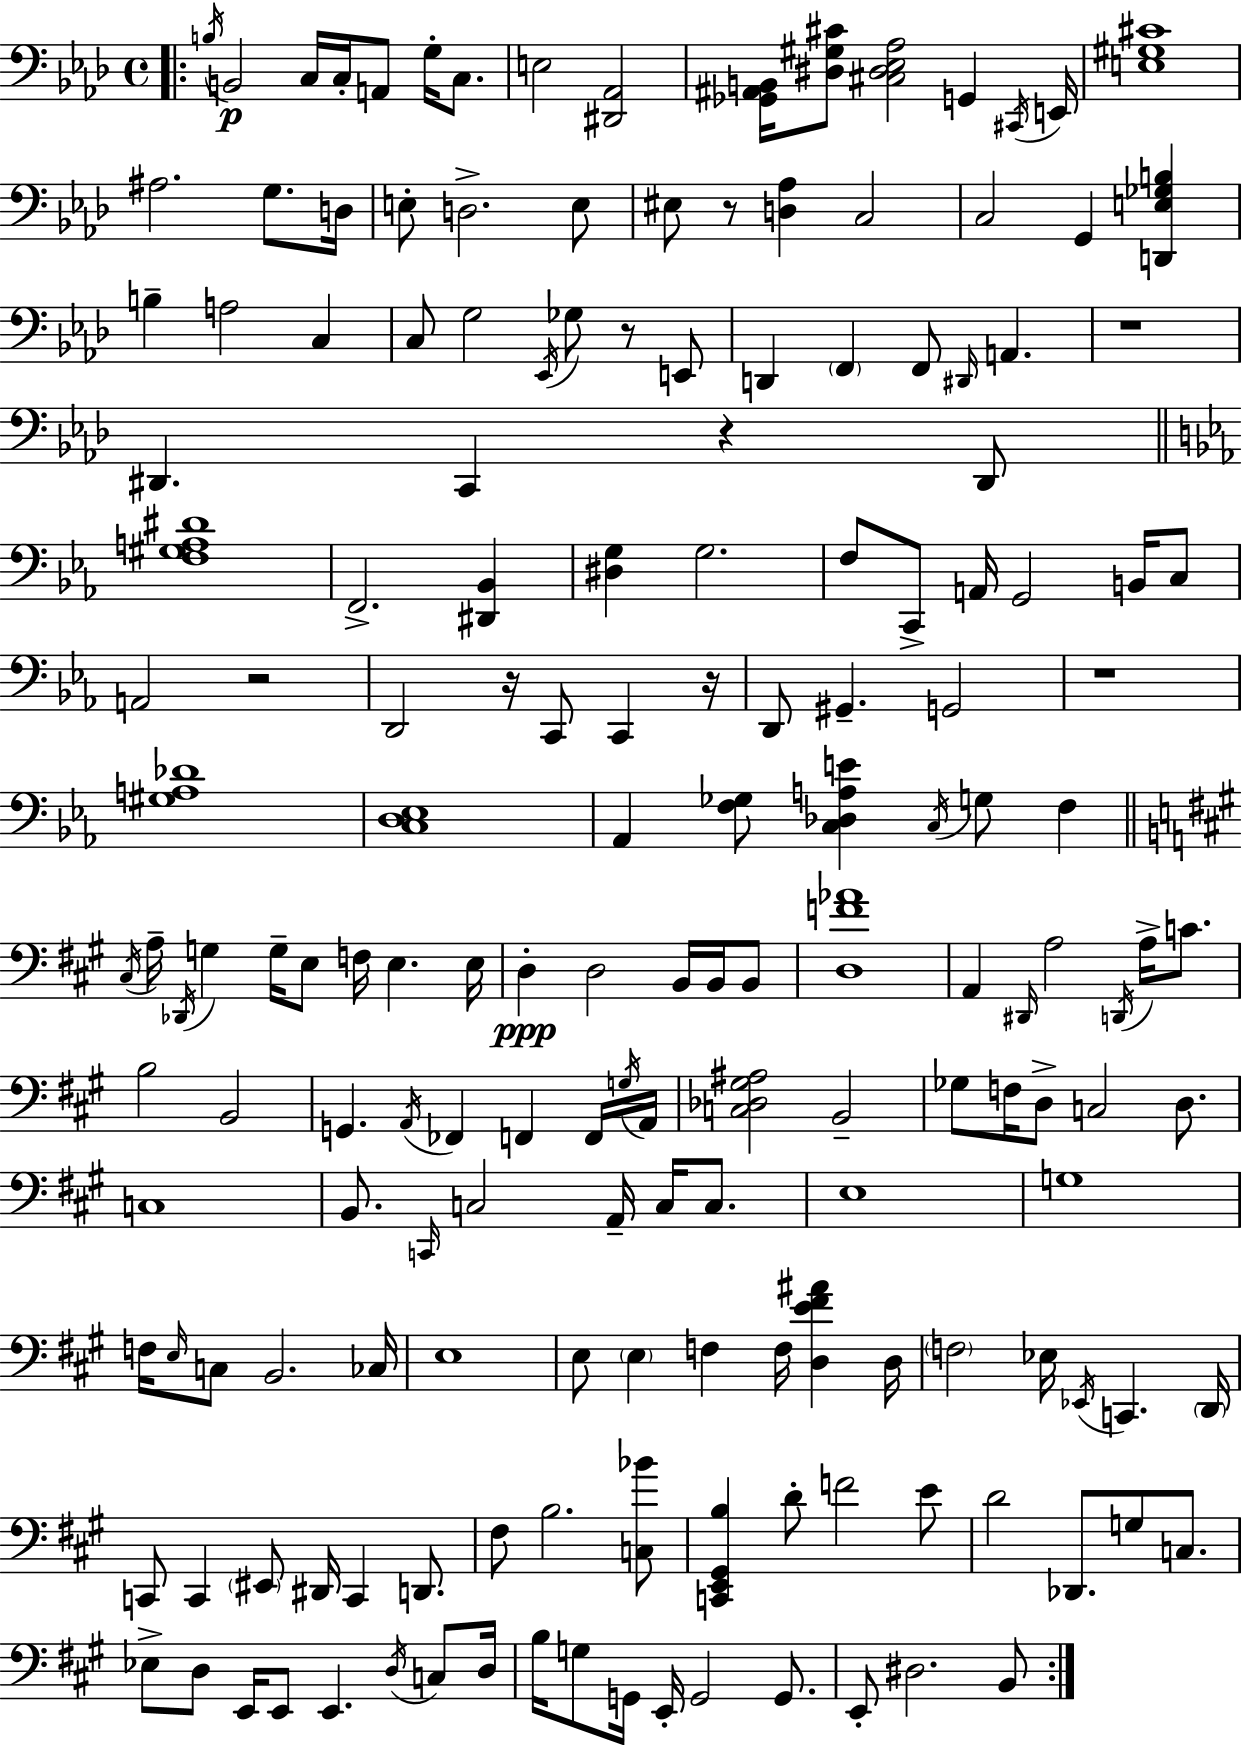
{
  \clef bass
  \time 4/4
  \defaultTimeSignature
  \key f \minor
  \repeat volta 2 { \bar ".|:" \acciaccatura { b16 }\p b,2 c16 c16-. a,8 g16-. c8. | e2 <dis, aes,>2 | <ges, ais, b,>16 <dis gis cis'>8 <cis dis ees aes>2 g,4 \acciaccatura { cis,16 } e,16 | <e gis cis'>1 | \break ais2. g8. d16 | e8-. d2.-> e8 | eis8 r8 <d aes>4 c2 | c2 g,4 <d, e ges b>4 | \break b4-- a2 c4 | c8 g2 \acciaccatura { ees,16 } ges8 r8 e,8 | d,4 \parenthesize f,4 f,8 \grace { dis,16 } a,4. | r1 | \break dis,4. c,4 r4 dis,8 | \bar "||" \break \key ees \major <f gis a dis'>1 | f,2.-> <dis, bes,>4 | <dis g>4 g2. | f8 c,8-> a,16 g,2 b,16 c8 | \break a,2 r2 | d,2 r16 c,8 c,4 r16 | d,8 gis,4.-- g,2 | r1 | \break <gis a des'>1 | <c d ees>1 | aes,4 <f ges>8 <c des a e'>4 \acciaccatura { c16 } g8 f4 | \bar "||" \break \key a \major \acciaccatura { cis16 } a16-- \acciaccatura { des,16 } g4 g16-- e8 f16 e4. e16 | d4-.\ppp d2 b,16 b,16 b,8 | <d f' aes'>1 | a,4 \grace { dis,16 } a2 \acciaccatura { d,16 } a16-> c'8. | \break b2 b,2 | g,4. \acciaccatura { a,16 } fes,4 f,4 f,16 \acciaccatura { g16 } a,16 | <c des gis ais>2 b,2-- | ges8 f16 d8-> c2 d8. | \break c1 | b,8. \grace { c,16 } c2 a,16-- c16 c8. | e1 | g1 | \break f16 \grace { e16 } c8 b,2. ces16 | e1 | e8 \parenthesize e4 f4 f16 <d e' fis' ais'>4 d16 | \parenthesize f2 ees16 \acciaccatura { ees,16 } c,4. \parenthesize d,16 | \break c,8 c,4 \parenthesize eis,8 dis,16 c,4 d,8. | fis8 b2. <c bes'>8 | <c, e, gis, b>4 d'8-. f'2 e'8 | d'2 des,8. g8 c8. | \break ees8-> d8 e,16 e,8 e,4. \acciaccatura { d16 } c8 d16 | b16 g8 g,16 e,16-. g,2 g,8. | e,8-. dis2. b,8 | }
}